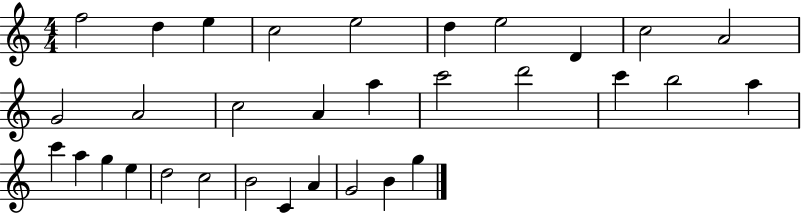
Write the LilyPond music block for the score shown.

{
  \clef treble
  \numericTimeSignature
  \time 4/4
  \key c \major
  f''2 d''4 e''4 | c''2 e''2 | d''4 e''2 d'4 | c''2 a'2 | \break g'2 a'2 | c''2 a'4 a''4 | c'''2 d'''2 | c'''4 b''2 a''4 | \break c'''4 a''4 g''4 e''4 | d''2 c''2 | b'2 c'4 a'4 | g'2 b'4 g''4 | \break \bar "|."
}